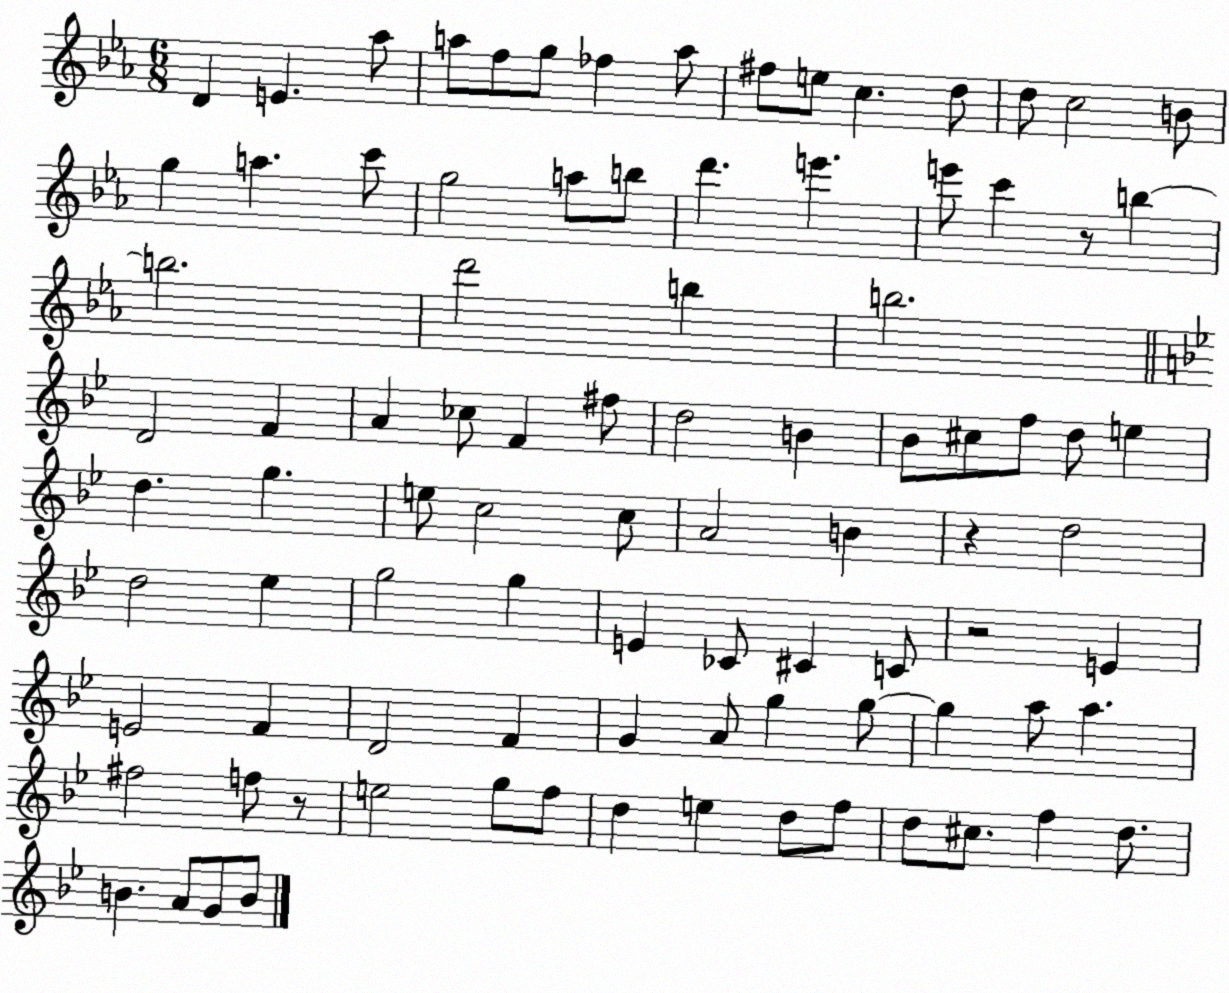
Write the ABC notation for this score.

X:1
T:
M:6/8
L:1/8
K:Eb
D2 =E3 a | =a f g _f2 =a | ^f =e c3 d | d c4 =B |
g2 =a3 c' | g4 =a =b | d'3 =e'3 | =e' c'2 z =b2- |
=b6 | d'4 =b2 | =b6 ||
K:Gm
D4 F2 | A2 _c F2 ^f | d4 =B2 | B ^c f d =e2 |
d3 g3 | =e c4 c | A4 =B2 | z2 d4 |
d4 e2 | g4 g2 | =E2 _C ^C2 =C | z4 =E2 |
=E4 F2 | D4 F2 | G2 A g2 g- | g2 a a3 |
^f4 =f z | =e4 g f | d2 =e2 d f | d ^c3/2 f2 d3/2 |
=B3 A G =B |]